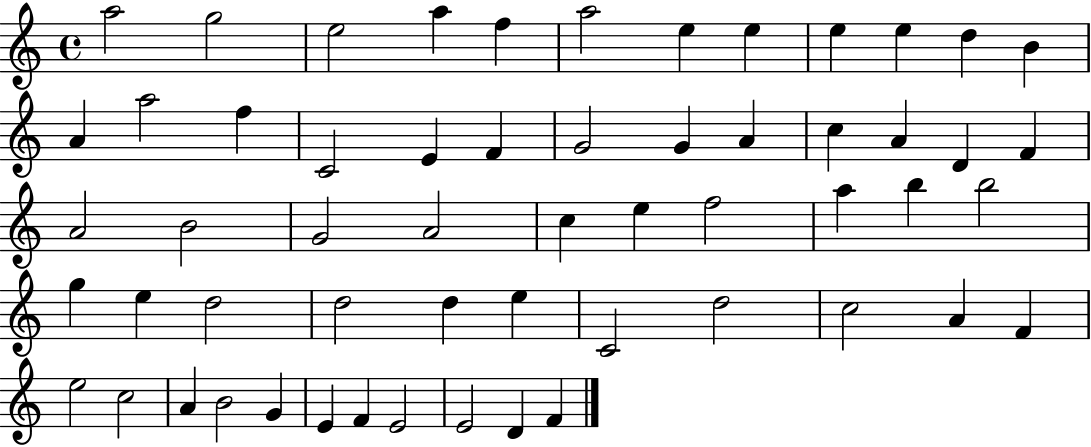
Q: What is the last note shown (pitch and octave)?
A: F4